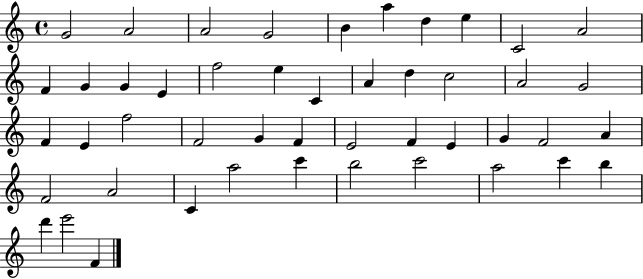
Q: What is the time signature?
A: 4/4